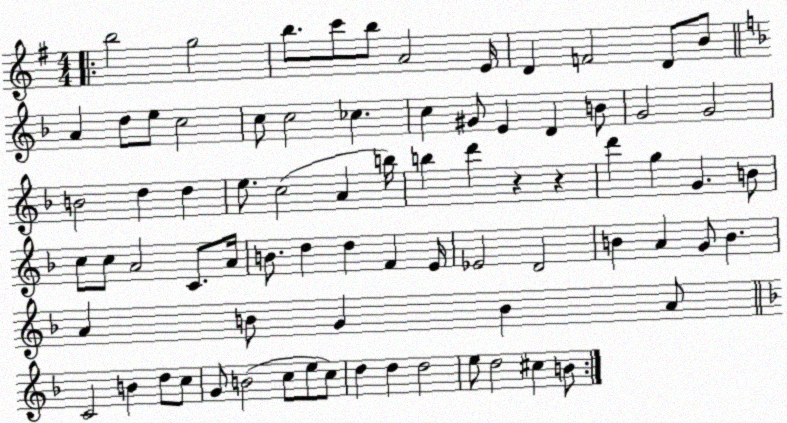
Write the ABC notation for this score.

X:1
T:
M:4/4
L:1/8
K:G
|: b4 g4 | b3/2 c' b A4 E/2 | D2 =F4 D B ||
K:F
A2 d e c4 | c c4 _c3 | c2 ^G E2 D2 =B | G4 G4 |
=B4 d2 d2 | e3/2 (c4 A2 =b/2) | =b2 d'2 z2 z2 | d'2 g2 G3 =B |
c c A4 C3/2 A/2 | =B3/2 d2 d2 F2 E/2 | _E4 D4 | =B2 A2 G =B3 |
A2 =B G2 =B2 A ||
K:F
C4 =B2 d c | G (=B4 c e c) | d2 d2 d4 | e d4 ^c2 =B :|